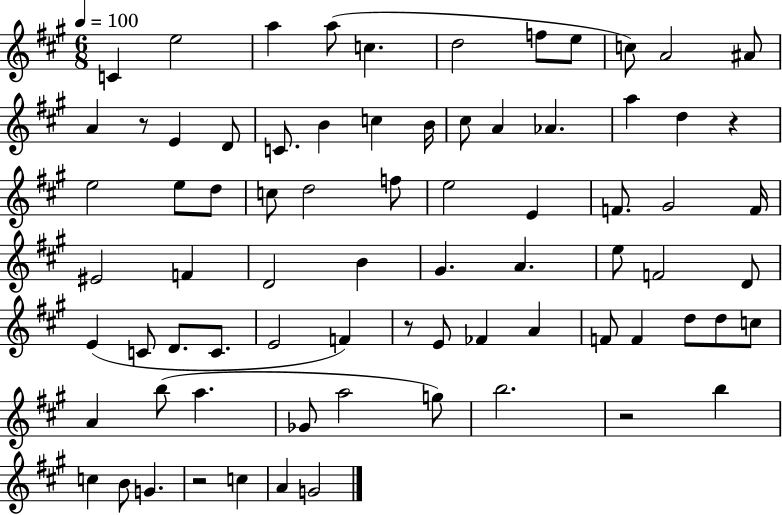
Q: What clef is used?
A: treble